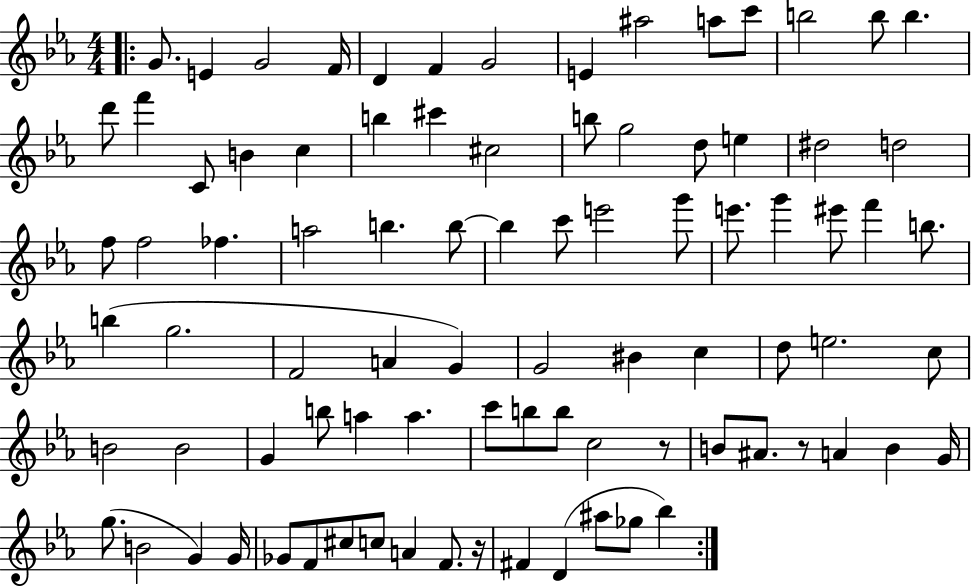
{
  \clef treble
  \numericTimeSignature
  \time 4/4
  \key ees \major
  \repeat volta 2 { \bar ".|:" g'8. e'4 g'2 f'16 | d'4 f'4 g'2 | e'4 ais''2 a''8 c'''8 | b''2 b''8 b''4. | \break d'''8 f'''4 c'8 b'4 c''4 | b''4 cis'''4 cis''2 | b''8 g''2 d''8 e''4 | dis''2 d''2 | \break f''8 f''2 fes''4. | a''2 b''4. b''8~ | b''4 c'''8 e'''2 g'''8 | e'''8. g'''4 eis'''8 f'''4 b''8. | \break b''4( g''2. | f'2 a'4 g'4) | g'2 bis'4 c''4 | d''8 e''2. c''8 | \break b'2 b'2 | g'4 b''8 a''4 a''4. | c'''8 b''8 b''8 c''2 r8 | b'8 ais'8. r8 a'4 b'4 g'16 | \break g''8.( b'2 g'4) g'16 | ges'8 f'8 cis''8 c''8 a'4 f'8. r16 | fis'4 d'4( ais''8 ges''8 bes''4) | }
}